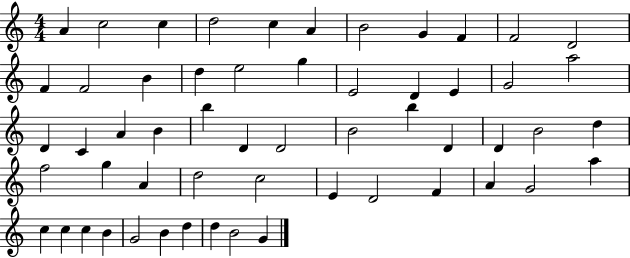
{
  \clef treble
  \numericTimeSignature
  \time 4/4
  \key c \major
  a'4 c''2 c''4 | d''2 c''4 a'4 | b'2 g'4 f'4 | f'2 d'2 | \break f'4 f'2 b'4 | d''4 e''2 g''4 | e'2 d'4 e'4 | g'2 a''2 | \break d'4 c'4 a'4 b'4 | b''4 d'4 d'2 | b'2 b''4 d'4 | d'4 b'2 d''4 | \break f''2 g''4 a'4 | d''2 c''2 | e'4 d'2 f'4 | a'4 g'2 a''4 | \break c''4 c''4 c''4 b'4 | g'2 b'4 d''4 | d''4 b'2 g'4 | \bar "|."
}